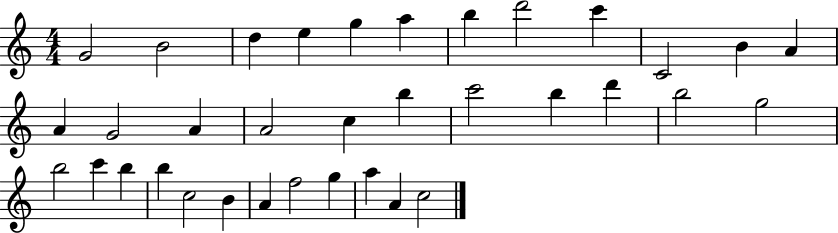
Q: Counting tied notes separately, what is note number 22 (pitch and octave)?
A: B5